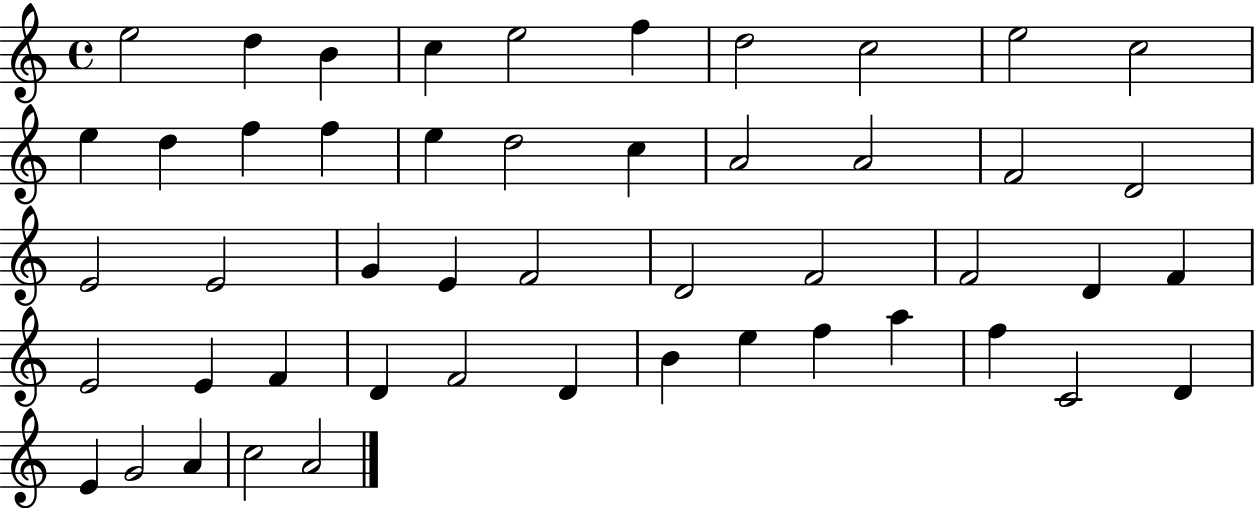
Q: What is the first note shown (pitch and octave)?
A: E5